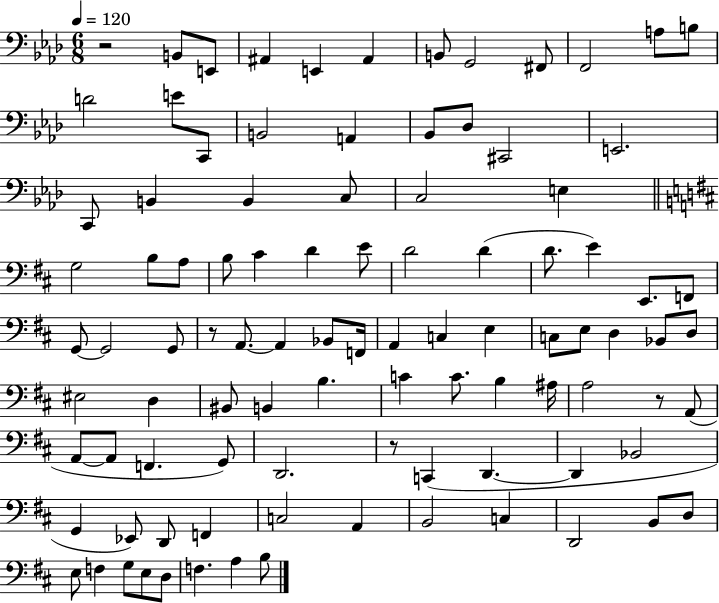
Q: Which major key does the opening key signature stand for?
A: Ab major